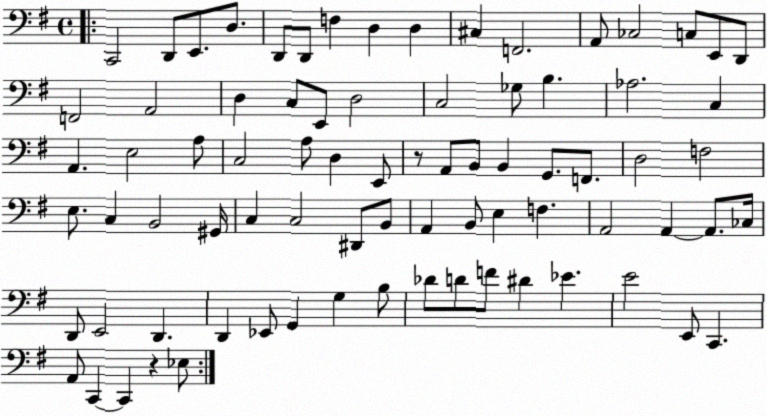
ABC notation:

X:1
T:
M:C
L:1/8
K:G clef=bass
|: C,,4 D,, E,,3/2 D,3/2 | D,, D,, =F,2 D,2 D,2 | ^C,2 =F,,6 | A,, _C,4 =C, E,, D,, |
=F,,4 A,,4 | D,2 C, E,, D,4 | C,4 _G, B,3 | _A,6 C,2 |
A,,3 E,4 A, | C,4 A, D,2 E,, | z A,, B,, B,,2 G,,3/2 =F,,3/2 | D,4 =F,4 |
E,3/2 C,2 B,,4 ^G,,/2 | C,2 C,4 ^D,, B,, | A,,2 B,, E,2 =F,3 | A,,4 A,,2- A,,3/2 _C,/2 |
D,, E,,4 D,,3 | D,,2 _E,, G,,2 G,2 B, | _D =D =F ^D2 _E3 | E4 E,, C,,3 |
A,, C,,2- C,,2 z2 _E, :|